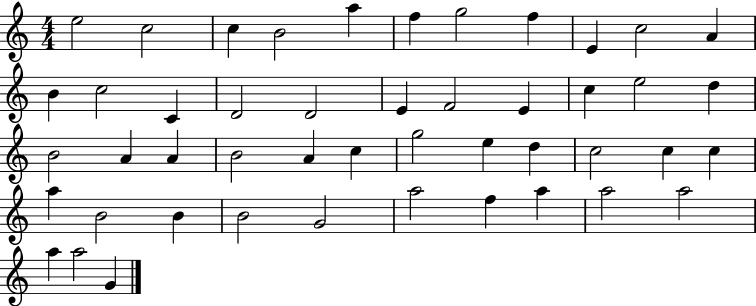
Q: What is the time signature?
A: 4/4